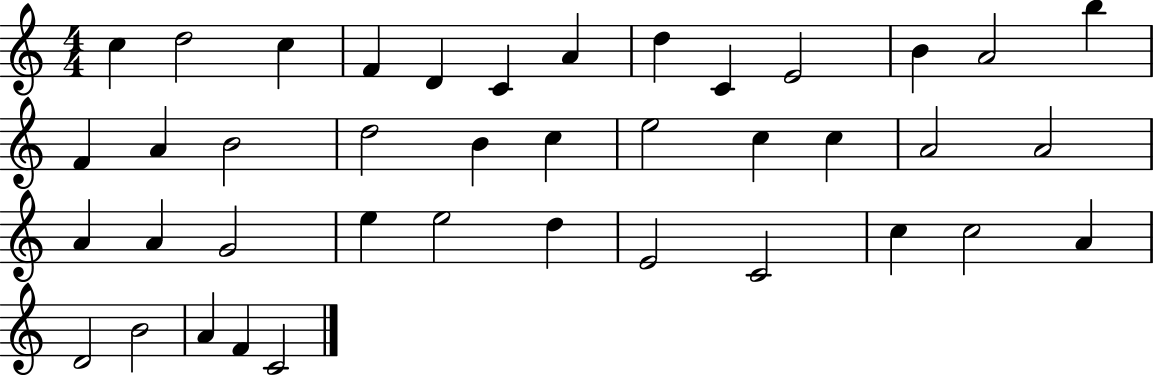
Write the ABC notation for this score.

X:1
T:
M:4/4
L:1/8
K:C
c2 d4 c2 | F2 D2 C2 A2 | d2 C2 E4 | B2 A4 b2 |
F2 A2 B4 | d4 B2 c2 | e4 c2 c2 | A4 A4 |
A2 A2 G4 | e2 e4 d2 | E4 C4 | c2 c4 A2 |
D4 B4 | A2 F2 C4 |]